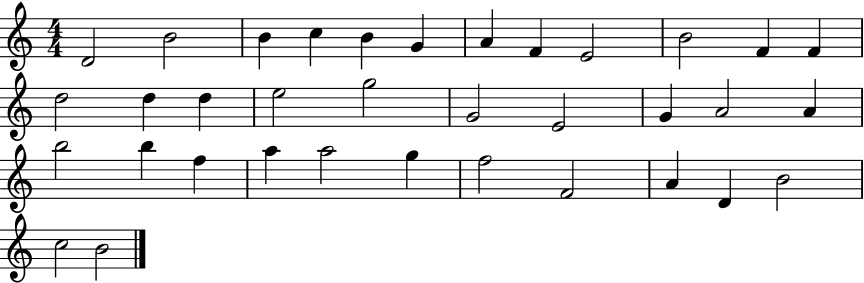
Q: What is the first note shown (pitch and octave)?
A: D4